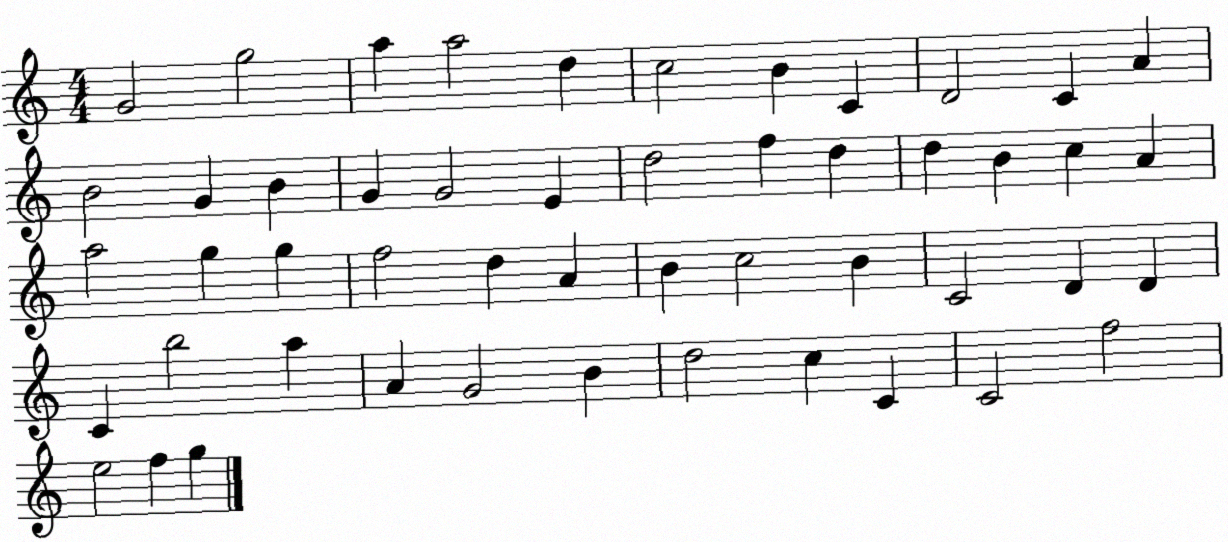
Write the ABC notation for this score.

X:1
T:
M:4/4
L:1/8
K:C
G4 g4 | a2 a4 d2 | c4 B2 C2 | D4 C2 A2 |
B4 G2 B2 | G2 G4 E2 | d4 f2 d2 | d2 B2 c2 A2 |
a4 g2 g2 | f4 d2 A2 | B2 c4 B2 | C4 D2 D2 |
C2 b4 a2 | A2 G4 B2 | d4 c2 C2 | C4 f4 |
e4 f2 g2 |]